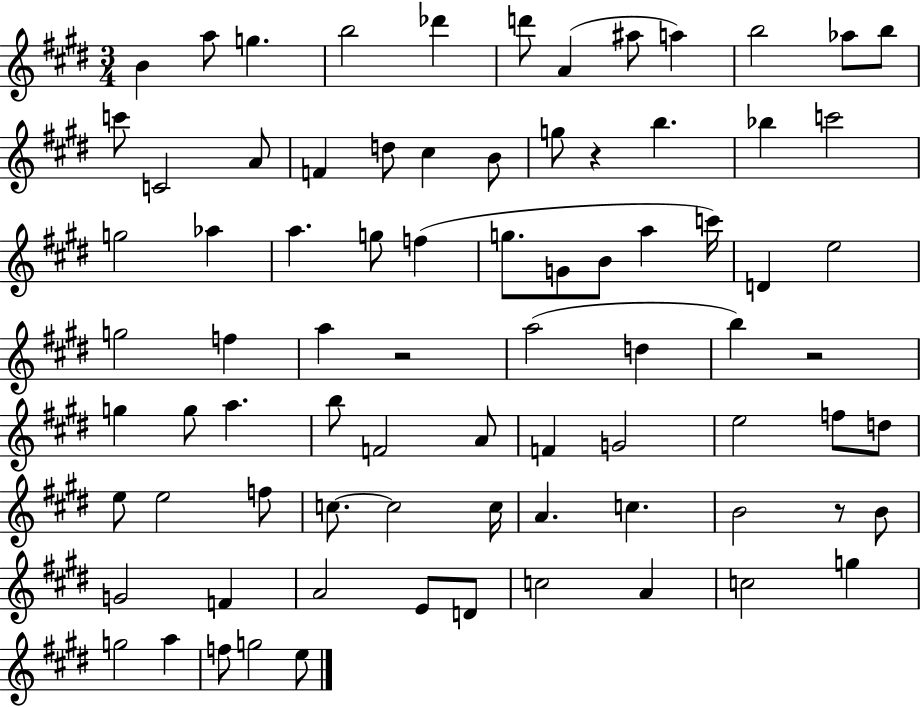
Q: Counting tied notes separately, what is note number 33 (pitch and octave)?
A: C6